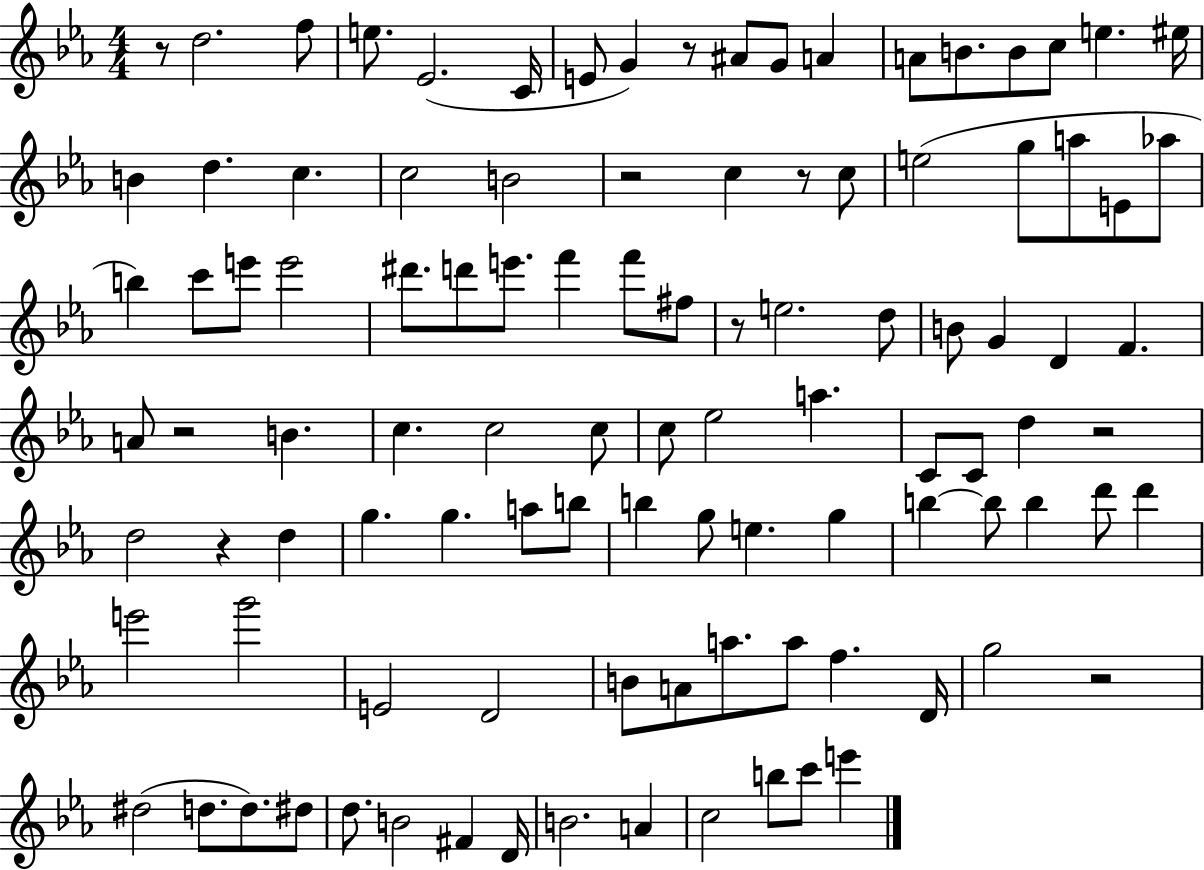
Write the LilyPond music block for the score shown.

{
  \clef treble
  \numericTimeSignature
  \time 4/4
  \key ees \major
  r8 d''2. f''8 | e''8. ees'2.( c'16 | e'8 g'4) r8 ais'8 g'8 a'4 | a'8 b'8. b'8 c''8 e''4. eis''16 | \break b'4 d''4. c''4. | c''2 b'2 | r2 c''4 r8 c''8 | e''2( g''8 a''8 e'8 aes''8 | \break b''4) c'''8 e'''8 e'''2 | dis'''8. d'''8 e'''8. f'''4 f'''8 fis''8 | r8 e''2. d''8 | b'8 g'4 d'4 f'4. | \break a'8 r2 b'4. | c''4. c''2 c''8 | c''8 ees''2 a''4. | c'8 c'8 d''4 r2 | \break d''2 r4 d''4 | g''4. g''4. a''8 b''8 | b''4 g''8 e''4. g''4 | b''4~ b''8 b''4 d'''8 d'''4 | \break e'''2 g'''2 | e'2 d'2 | b'8 a'8 a''8. a''8 f''4. d'16 | g''2 r2 | \break dis''2( d''8. d''8.) dis''8 | d''8. b'2 fis'4 d'16 | b'2. a'4 | c''2 b''8 c'''8 e'''4 | \break \bar "|."
}